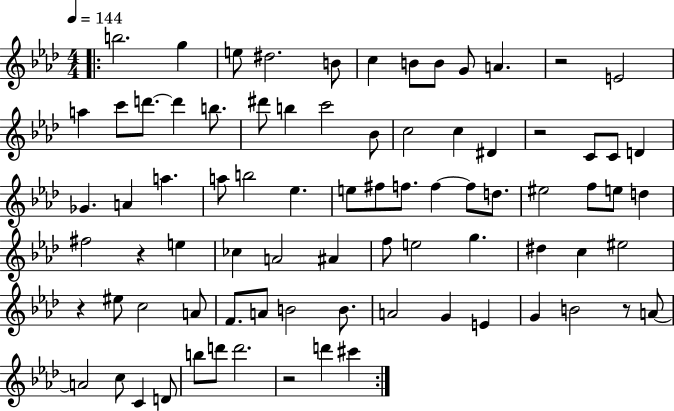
{
  \clef treble
  \numericTimeSignature
  \time 4/4
  \key aes \major
  \tempo 4 = 144
  \repeat volta 2 { \bar ".|:" b''2. g''4 | e''8 dis''2. b'8 | c''4 b'8 b'8 g'8 a'4. | r2 e'2 | \break a''4 c'''8 d'''8.~ d'''4 b''8. | dis'''8 b''4 c'''2 bes'8 | c''2 c''4 dis'4 | r2 c'8 c'8 d'4 | \break ges'4. a'4 a''4. | a''8 b''2 ees''4. | e''8 fis''8 f''8. f''4~ f''8 d''8. | eis''2 f''8 e''8 d''4 | \break fis''2 r4 e''4 | ces''4 a'2 ais'4 | f''8 e''2 g''4. | dis''4 c''4 eis''2 | \break r4 eis''8 c''2 a'8 | f'8. a'8 b'2 b'8. | a'2 g'4 e'4 | g'4 b'2 r8 a'8~ | \break a'2 c''8 c'4 d'8 | b''8 d'''8 d'''2. | r2 d'''4 cis'''4 | }
}